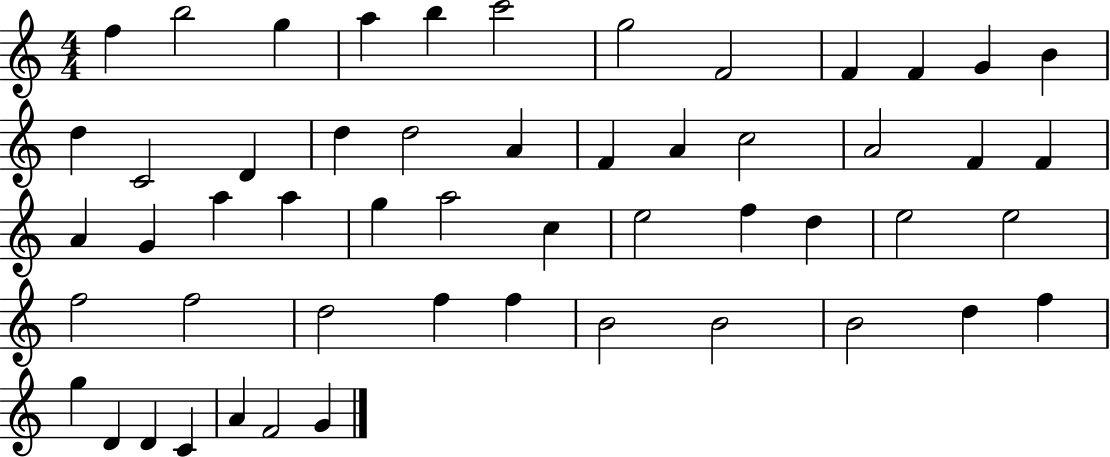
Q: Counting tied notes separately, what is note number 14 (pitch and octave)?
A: C4